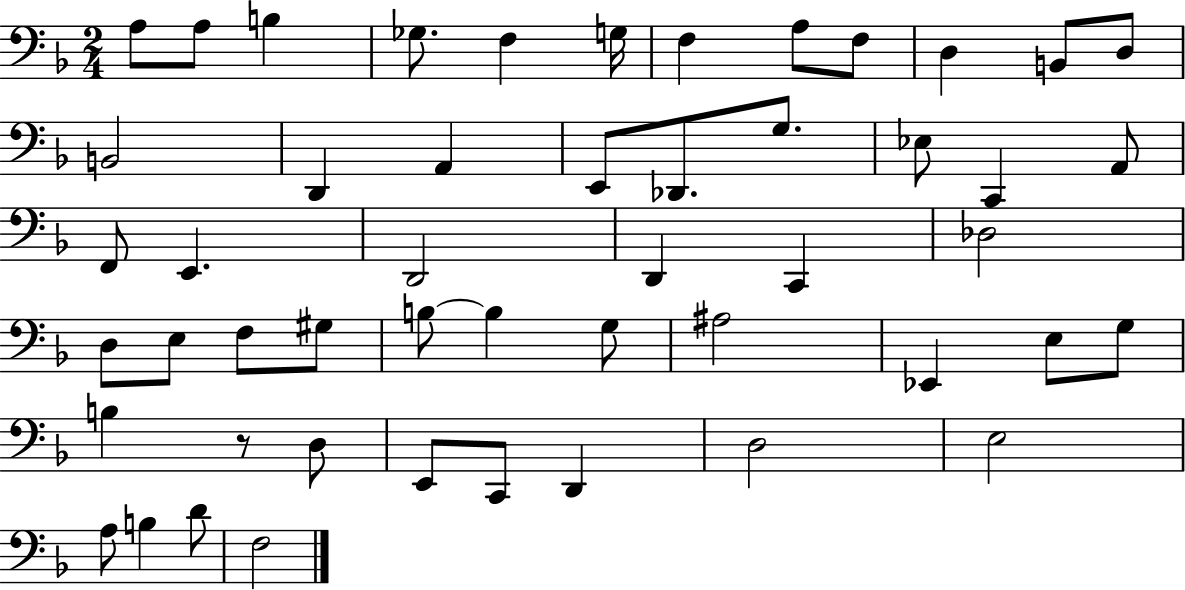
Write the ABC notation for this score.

X:1
T:
M:2/4
L:1/8
K:F clef=bass
A, A, =B,2 | _G,3/2 F,2 =G,/2 | F,2 A, F, | D,2 =B,, D, |
=B,,4 | D,,2 A,,2 | E,, _D,,3/2 G,3/2 | _E, C,,2 A,, |
F,, E,,3 | D,,4 | D,,2 C,,2 | _D,4 |
D, E, F, ^G, | =B,- =B,2 G, | ^A,4 | _E,,2 =E, G, |
=B,2 z D, | E,, C,, D,,2 | D,4 | E,4 |
A, =B,2 D | F,4 |]